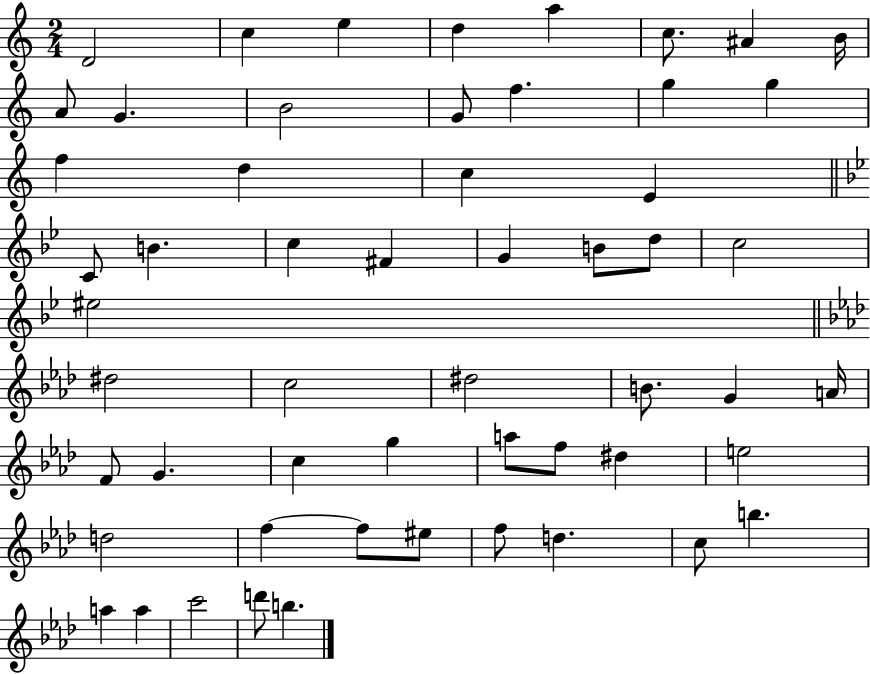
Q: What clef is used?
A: treble